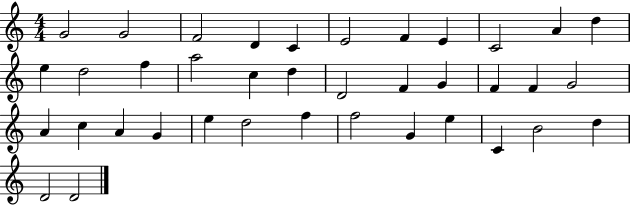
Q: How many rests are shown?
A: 0